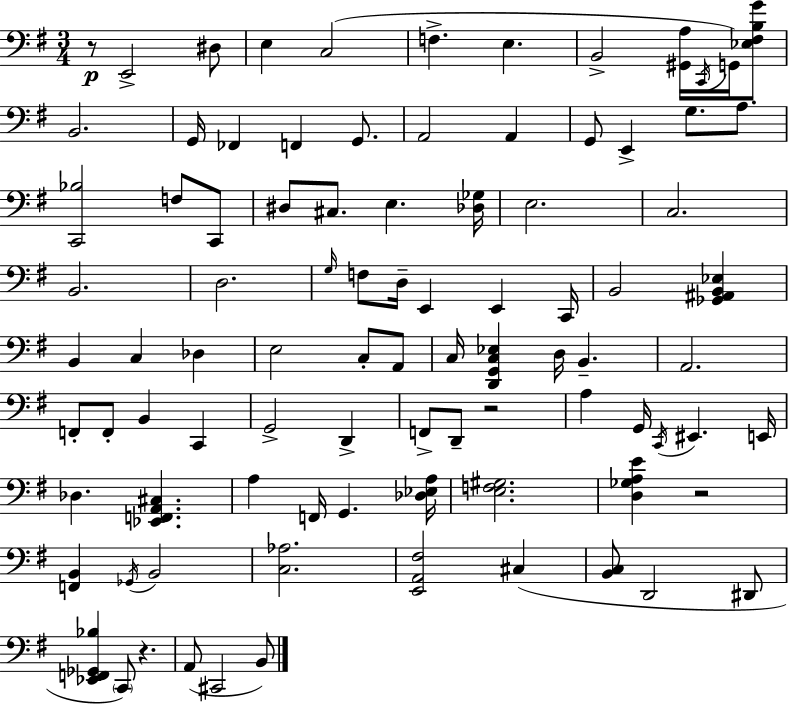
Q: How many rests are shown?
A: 4